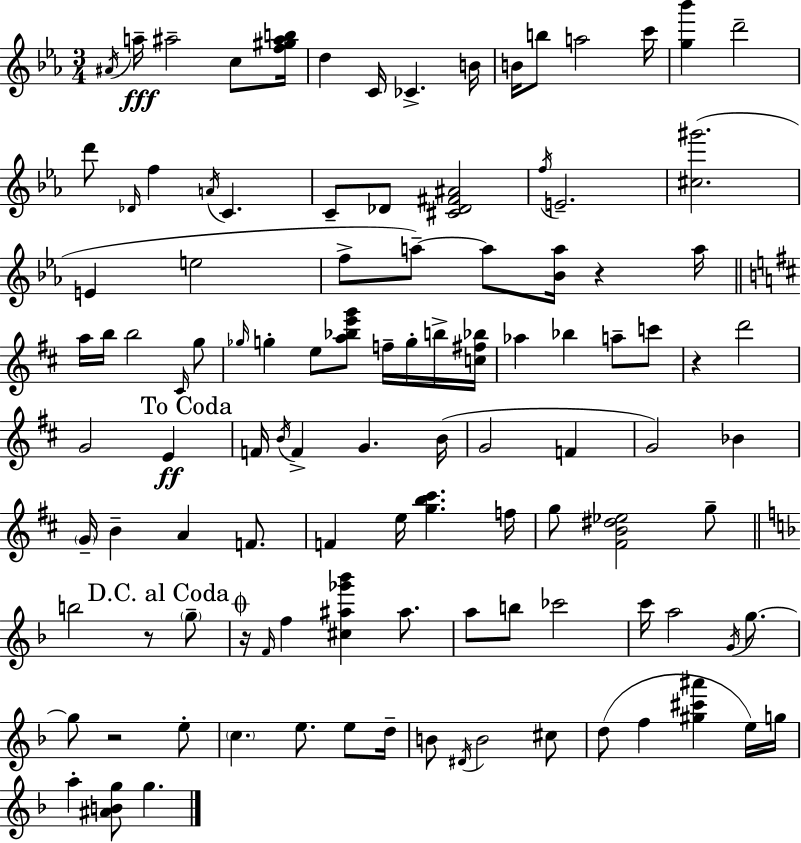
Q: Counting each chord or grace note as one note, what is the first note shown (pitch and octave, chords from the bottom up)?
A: A#4